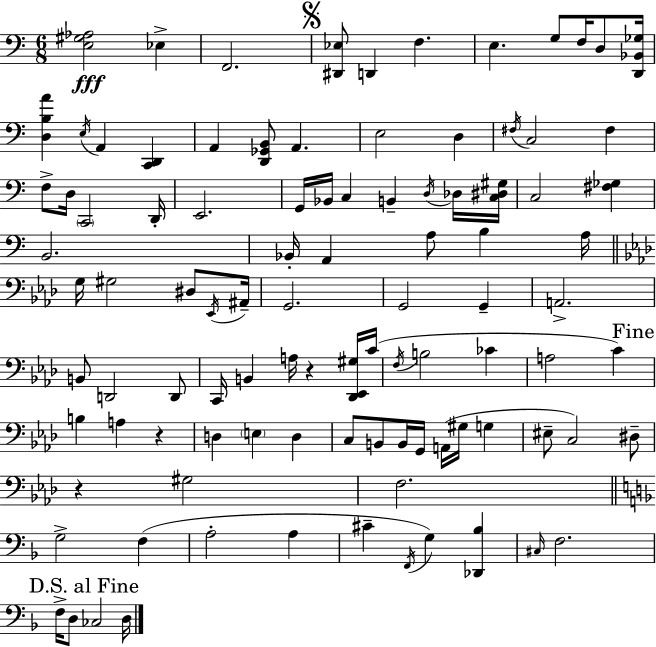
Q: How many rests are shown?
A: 3